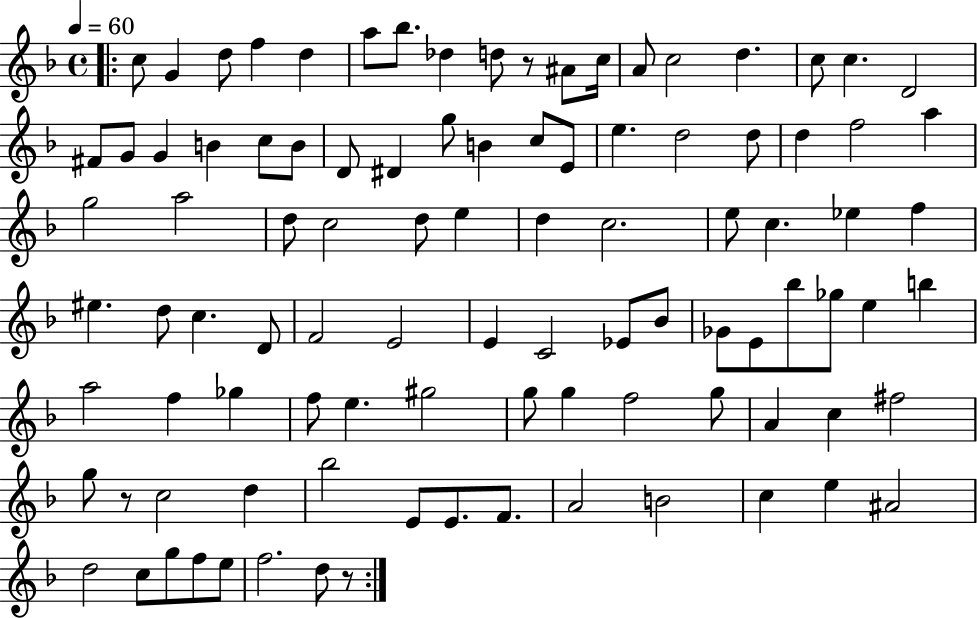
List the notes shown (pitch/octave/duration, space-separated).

C5/e G4/q D5/e F5/q D5/q A5/e Bb5/e. Db5/q D5/e R/e A#4/e C5/s A4/e C5/h D5/q. C5/e C5/q. D4/h F#4/e G4/e G4/q B4/q C5/e B4/e D4/e D#4/q G5/e B4/q C5/e E4/e E5/q. D5/h D5/e D5/q F5/h A5/q G5/h A5/h D5/e C5/h D5/e E5/q D5/q C5/h. E5/e C5/q. Eb5/q F5/q E#5/q. D5/e C5/q. D4/e F4/h E4/h E4/q C4/h Eb4/e Bb4/e Gb4/e E4/e Bb5/e Gb5/e E5/q B5/q A5/h F5/q Gb5/q F5/e E5/q. G#5/h G5/e G5/q F5/h G5/e A4/q C5/q F#5/h G5/e R/e C5/h D5/q Bb5/h E4/e E4/e. F4/e. A4/h B4/h C5/q E5/q A#4/h D5/h C5/e G5/e F5/e E5/e F5/h. D5/e R/e